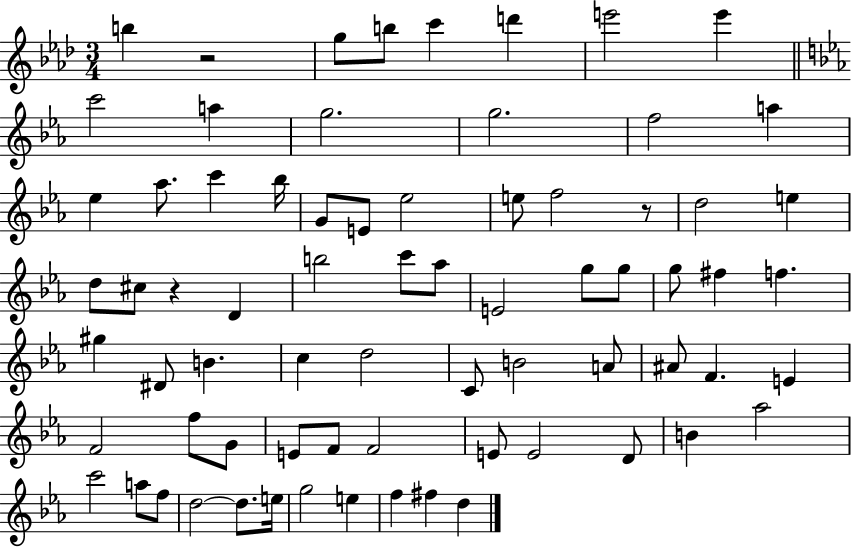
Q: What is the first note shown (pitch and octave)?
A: B5